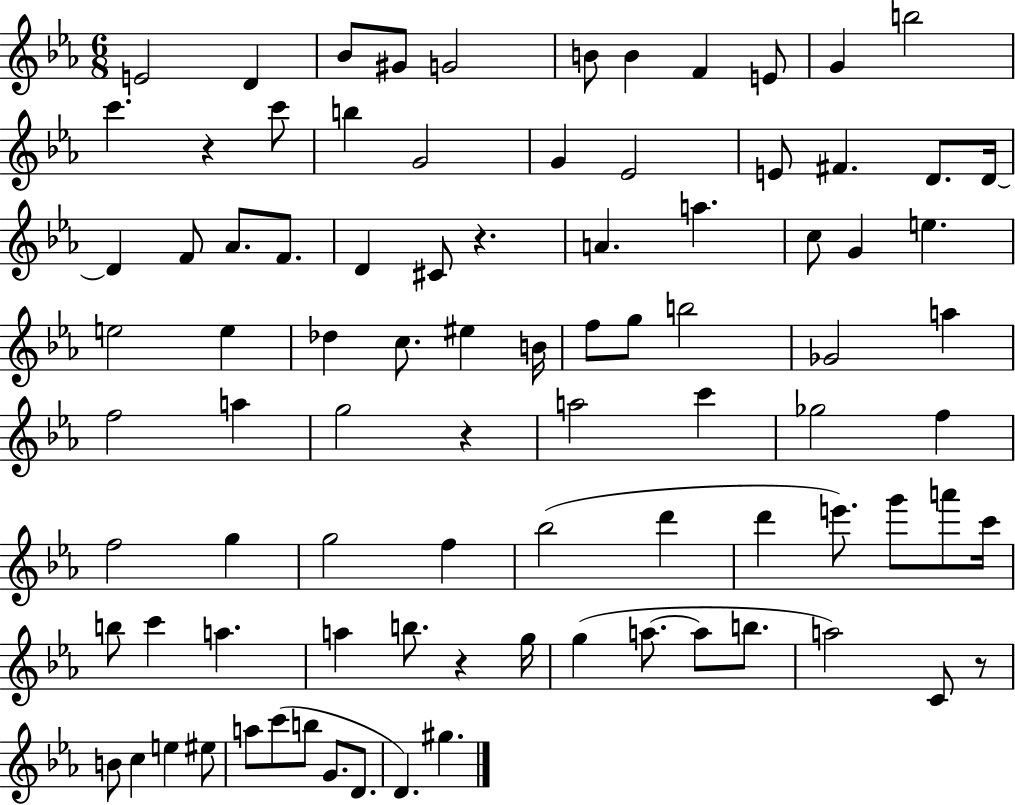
{
  \clef treble
  \numericTimeSignature
  \time 6/8
  \key ees \major
  e'2 d'4 | bes'8 gis'8 g'2 | b'8 b'4 f'4 e'8 | g'4 b''2 | \break c'''4. r4 c'''8 | b''4 g'2 | g'4 ees'2 | e'8 fis'4. d'8. d'16~ | \break d'4 f'8 aes'8. f'8. | d'4 cis'8 r4. | a'4. a''4. | c''8 g'4 e''4. | \break e''2 e''4 | des''4 c''8. eis''4 b'16 | f''8 g''8 b''2 | ges'2 a''4 | \break f''2 a''4 | g''2 r4 | a''2 c'''4 | ges''2 f''4 | \break f''2 g''4 | g''2 f''4 | bes''2( d'''4 | d'''4 e'''8.) g'''8 a'''8 c'''16 | \break b''8 c'''4 a''4. | a''4 b''8. r4 g''16 | g''4( a''8.~ a''8 b''8. | a''2) c'8 r8 | \break b'8 c''4 e''4 eis''8 | a''8 c'''8( b''8 g'8. d'8. | d'4.) gis''4. | \bar "|."
}